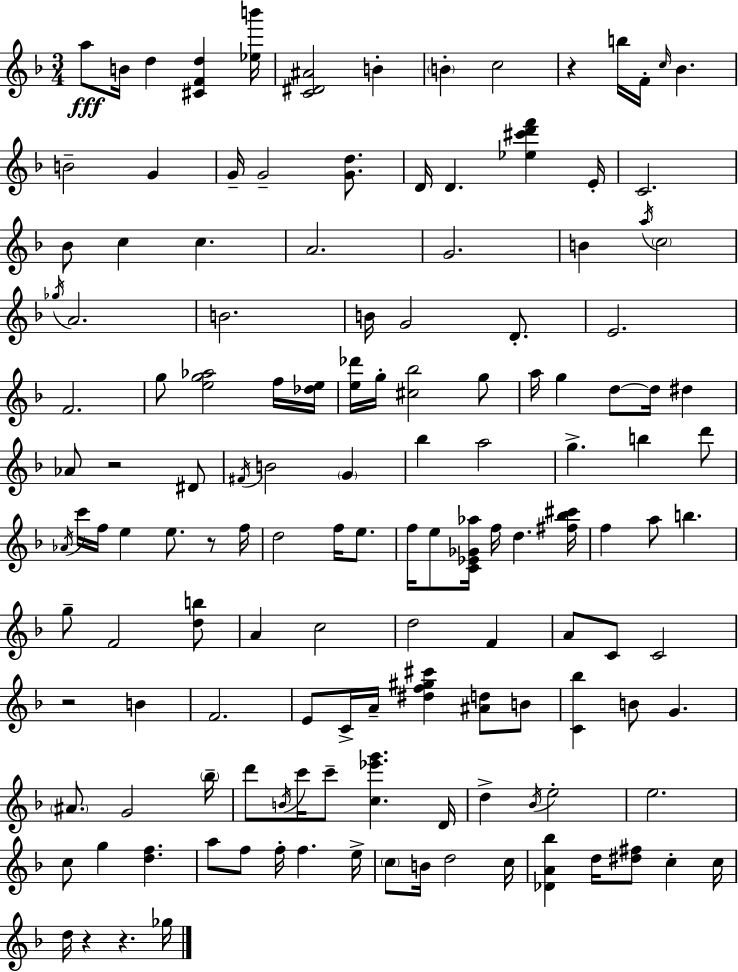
A5/e B4/s D5/q [C#4,F4,D5]/q [Eb5,B6]/s [C4,D#4,A#4]/h B4/q B4/q C5/h R/q B5/s F4/s {C5/s} Bb4/q. B4/h G4/q G4/s G4/h [G4,D5]/e. D4/s D4/q. [Eb5,C#6,D6,F6]/q E4/s C4/h. Bb4/e C5/q C5/q. A4/h. G4/h. B4/q {A5/s} C5/h {Gb5/s} A4/h. B4/h. B4/s G4/h D4/e. E4/h. F4/h. G5/e [E5,G5,Ab5]/h F5/s [Db5,E5]/s [E5,Db6]/s G5/s [C#5,Bb5]/h G5/e A5/s G5/q D5/e D5/s D#5/q Ab4/e R/h D#4/e {F#4/s} B4/h G4/q Bb5/q A5/h G5/q. B5/q D6/e {Ab4/s} C6/s F5/s E5/q E5/e. R/e F5/s D5/h F5/s E5/e. F5/s E5/e [C4,Eb4,Gb4,Ab5]/s F5/s D5/q. [F#5,Bb5,C#6]/s F5/q A5/e B5/q. G5/e F4/h [D5,B5]/e A4/q C5/h D5/h F4/q A4/e C4/e C4/h R/h B4/q F4/h. E4/e C4/s A4/s [D#5,F5,G#5,C#6]/q [A#4,D5]/e B4/e [C4,Bb5]/q B4/e G4/q. A#4/e. G4/h Bb5/s D6/e {B4/s} C6/s C6/e [C5,Eb6,G6]/q. D4/s D5/q {Bb4/s} E5/h E5/h. C5/e G5/q [D5,F5]/q. A5/e F5/e F5/s F5/q. E5/s C5/e B4/s D5/h C5/s [Db4,A4,Bb5]/q D5/s [D#5,F#5]/e C5/q C5/s D5/s R/q R/q. Gb5/s